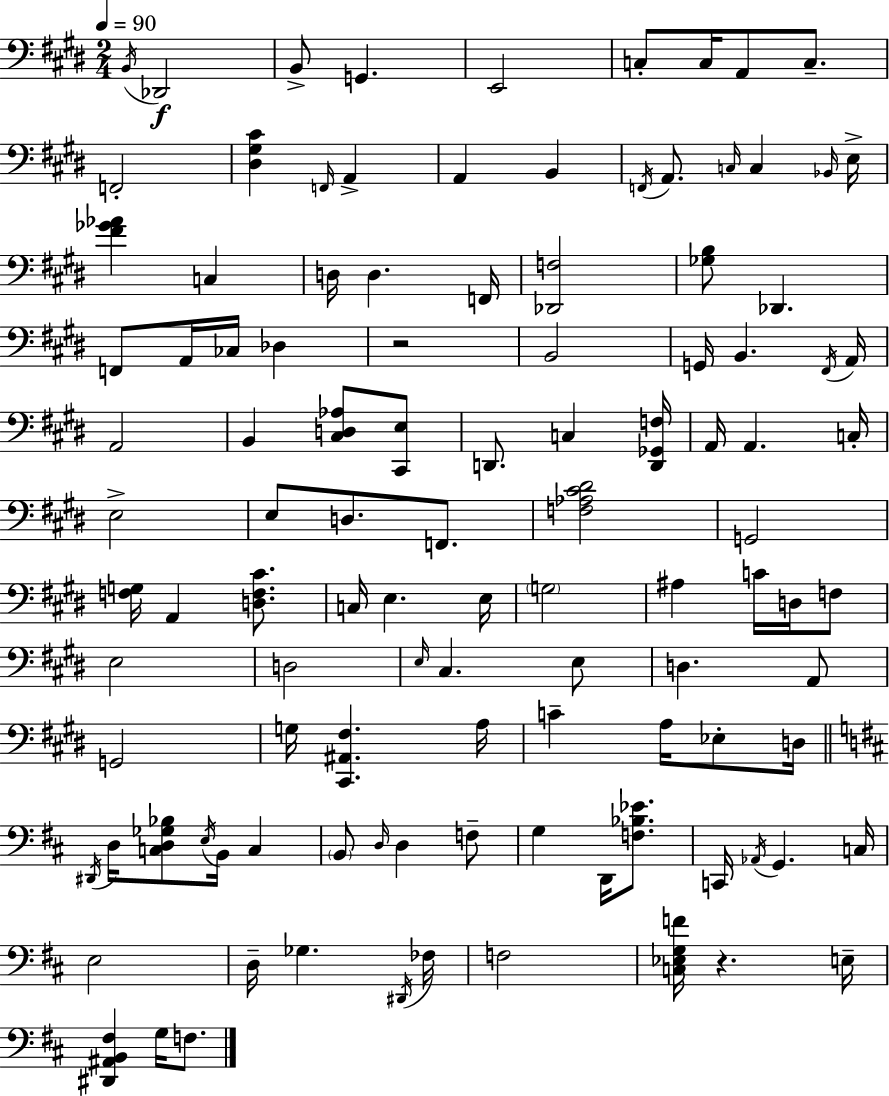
{
  \clef bass
  \numericTimeSignature
  \time 2/4
  \key e \major
  \tempo 4 = 90
  \acciaccatura { b,16 }\f des,2 | b,8-> g,4. | e,2 | c8-. c16 a,8 c8.-- | \break f,2-. | <dis gis cis'>4 \grace { f,16 } a,4-> | a,4 b,4 | \acciaccatura { f,16 } a,8. \grace { c16 } c4 \grace { bes,16 } e16-> | \break <fis' ges' aes'>4 c4 | d16 d4. f,16 | <des, f>2 | <ges b>8 des,4. | \break f,8 a,16 ces16 des4 | r2 | b,2 | g,16 b,4. \acciaccatura { fis,16 } a,16 | \break a,2 | b,4 <cis d aes>8 <cis, e>8 | d,8. c4 <d, ges, f>16 | a,16 a,4. c16-. | \break e2-> | e8 d8. f,8. | <f aes cis' dis'>2 | g,2 | \break <f g>16 a,4 <d f cis'>8. | c16 e4. e16 | \parenthesize g2 | ais4 c'16 d16 f8 | \break e2 | d2 | \grace { e16 } cis4. e8 | d4. a,8 | \break g,2 | g16 <cis, ais, fis>4. a16 | c'4-- a16 ees8-. d16 | \bar "||" \break \key b \minor \acciaccatura { dis,16 } d16 <c d ges bes>8 \acciaccatura { e16 } b,16 c4 | \parenthesize b,8 \grace { d16 } d4 f8-- | g4 d,16 <f bes ees'>8. | c,16 \acciaccatura { aes,16 } g,4. c16 | \break e2 | d16-- ges4. \acciaccatura { dis,16 } fes16 | f2 | <c ees g f'>16 r4. e16-- | \break <dis, ais, b, fis>4 g16 f8. | \bar "|."
}